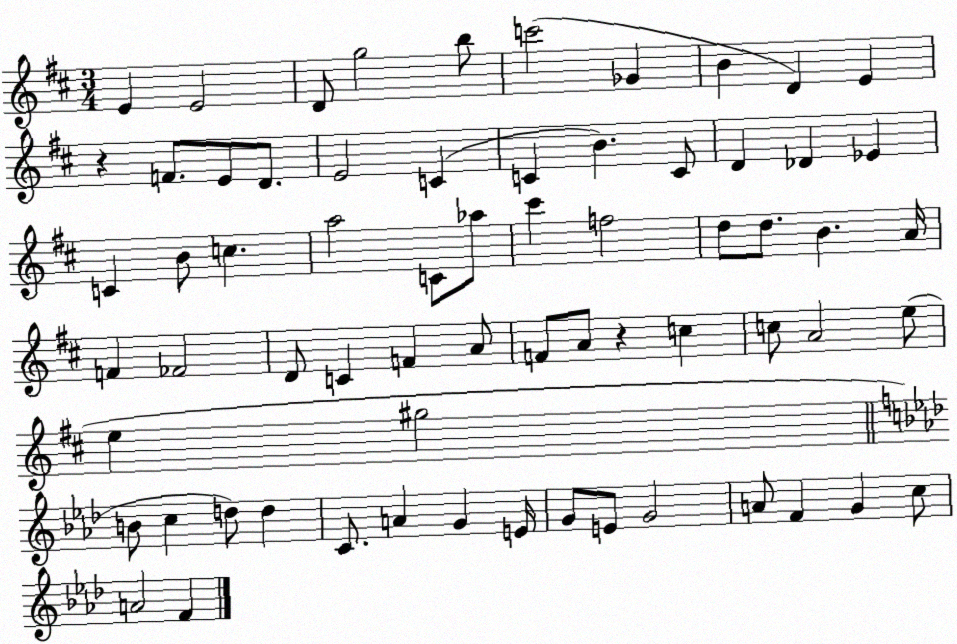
X:1
T:
M:3/4
L:1/8
K:D
E2 E4 | D g4 b | (=c'4 _G2 | B2 D2) E2 |
z2 =F3/2 E D3/2 | E4 (=C2 | =C2 B3) =C | D2 _D2 _E2 |
=C2 B =c3 | a4 =C _a | c'2 =f4 | d d3/2 B3 A/2 |
=F2 _F4 | D =C2 =F2 A | =F A z2 =c2 | =c A4 (e |
e2 ^g4 ||
K:Ab
=B c2 =d) =d2 | C3/2 =A2 G2 =E/2 | G =E G4 | =A F2 G2 c |
=A4 F2 |]